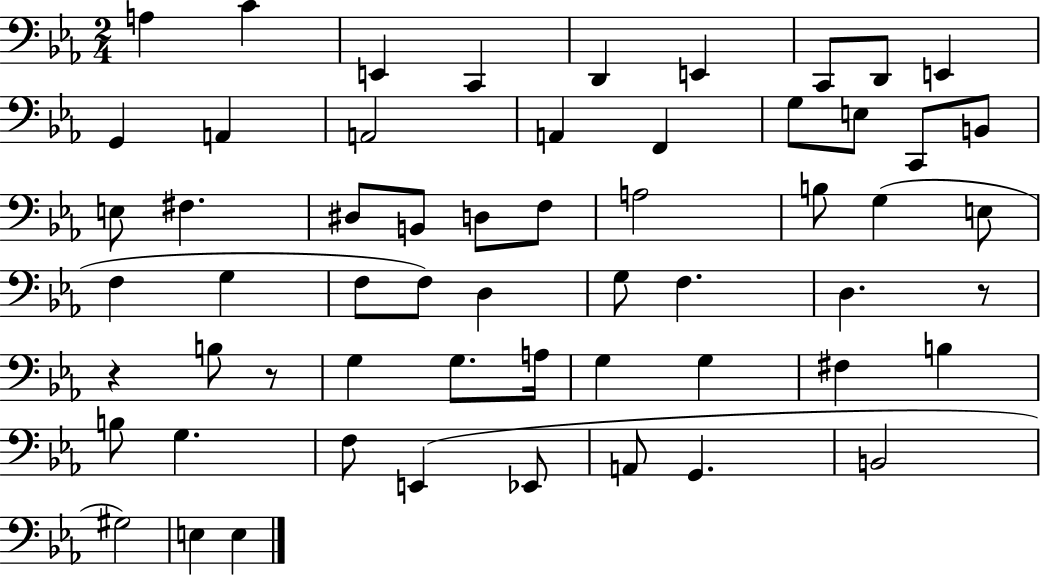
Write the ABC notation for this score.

X:1
T:
M:2/4
L:1/8
K:Eb clef=bass
=A,2 C2 | =E,,2 C,,2 | D,,2 =E,,2 | C,, D,, =E,,2 |
G,,2 =A,,2 | =A,,4 | =A,,2 F,,2 | G, =E, C,, =B,, |
=E, ^F,3 | ^D, =B,, =D, F, | =A,4 | =B, (G,2 =E, |
F,2 G,2 | F, F,) D,2 | G, F,3 | D,3 z |
z2 =B, z | G,2 G,3/2 =A,/2 | G,2 G,2 | ^F,2 =B,2 |
=B, G,3 | F, (=E,,2 _E,, | =A,, G,,3 | =B,,4 |
^G,4) | =E,2 =E,2 |]